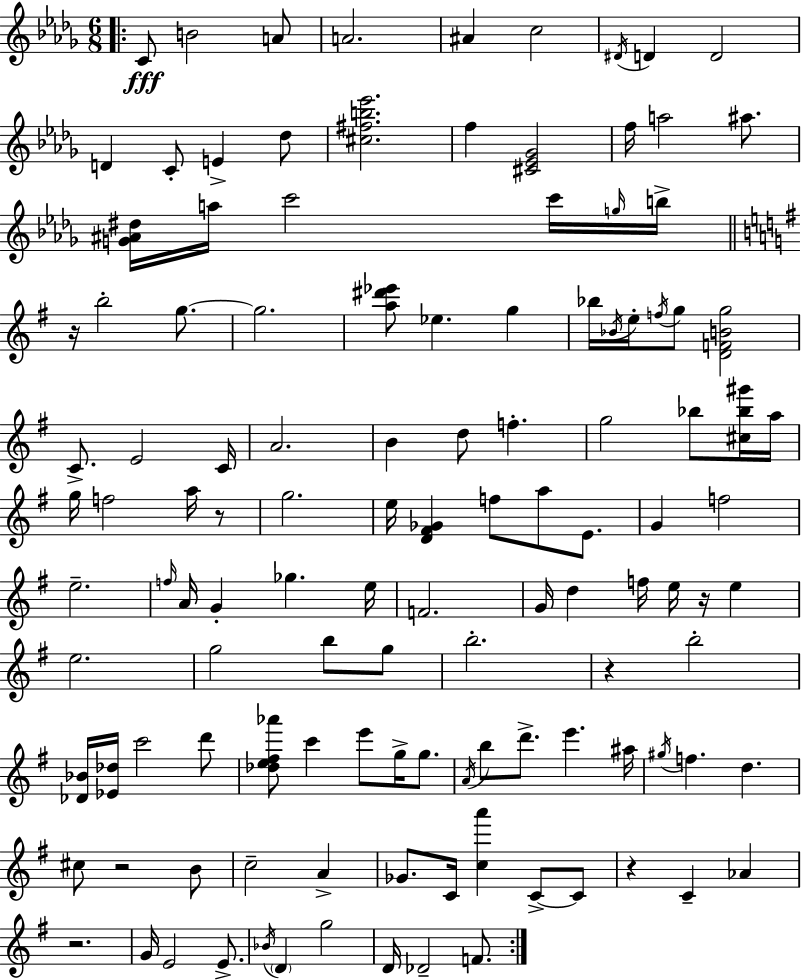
X:1
T:
M:6/8
L:1/8
K:Bbm
|: !fff!C =B4 =A | =A6 | ^A2 c4 | {/^D/2} =D2 =D4 |
=D2 .C !accent!=E2 _d | [^c^f=be']6 | f2 [^CEG]4 | f/2 =a4 ^a3/2 |
[=G^A^d]/2 =a/2 c'4 c'/2 {=g/2} !accent!=b/2 ||
K:G
z/2 .b4 g3/2- | g6 | [a^d'_e'] _e3 g2 | _b/2 {/_B/2} .e/2 {/=f/2} g [D=F=Bg]4 |
!accent!C3/2 E4 C/2 | A6 | B2 d .=f3 | g4 _b [^c_b^g']/2 a/2 |
g/2 =f4 a/2 z | g6 | e/2 [DF_G]2 =f a E3/2 | G2 =f4 |
!tenuto!e6 | {=f/2} A/2 .G2 _g3 e/2 | =F6 | G/2 d2 =f/2 e/2 z/2 e2 |
e6 | g4 b g | .b6 | z2 .b4 |
[_D_B]/2 [_E_d]/2 c'4 =d' | [_def_a'] c'2 e' !accent!g/2 g3/2 | {/A/2} b !accent!d'3/2 e'3 ^a/2 | {/^g/2} =f3 d3 |
^c z4 B | !tenuto!c4 !accent!A2 | _G3/2 C/2 [ca']2 !accent!C- C | z2 !tenuto!C2 _A2 |
z6 | G/2 E4 !accent!E3/2 | {/_B/2} D2 g4 | D/2 !tenuto!_D4 =F3/2 :|